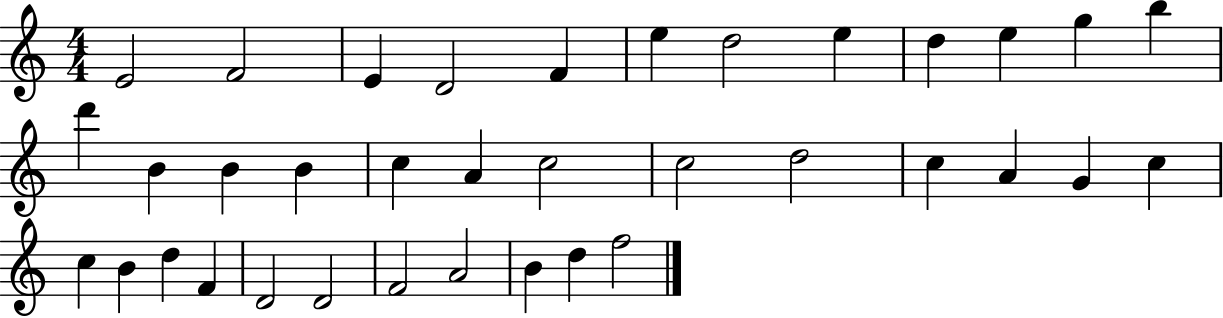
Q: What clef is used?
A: treble